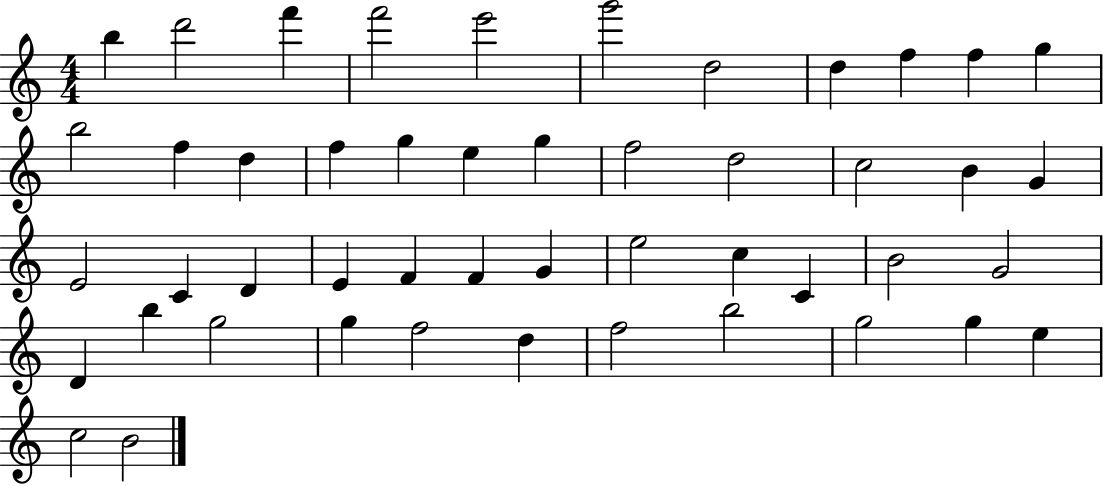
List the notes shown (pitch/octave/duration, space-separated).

B5/q D6/h F6/q F6/h E6/h G6/h D5/h D5/q F5/q F5/q G5/q B5/h F5/q D5/q F5/q G5/q E5/q G5/q F5/h D5/h C5/h B4/q G4/q E4/h C4/q D4/q E4/q F4/q F4/q G4/q E5/h C5/q C4/q B4/h G4/h D4/q B5/q G5/h G5/q F5/h D5/q F5/h B5/h G5/h G5/q E5/q C5/h B4/h